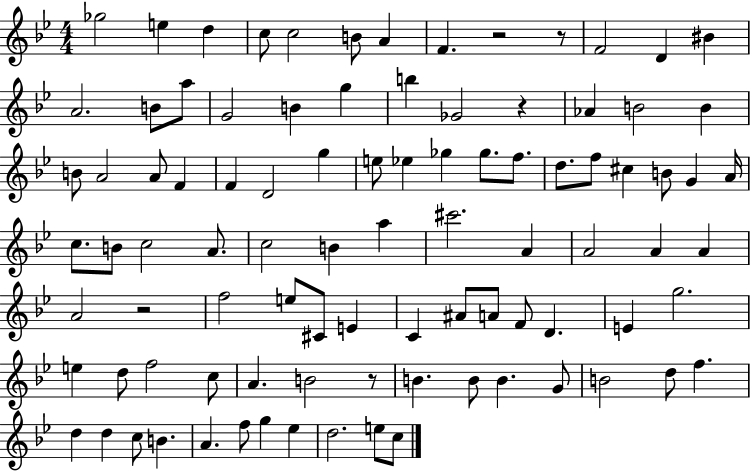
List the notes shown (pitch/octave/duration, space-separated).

Gb5/h E5/q D5/q C5/e C5/h B4/e A4/q F4/q. R/h R/e F4/h D4/q B#4/q A4/h. B4/e A5/e G4/h B4/q G5/q B5/q Gb4/h R/q Ab4/q B4/h B4/q B4/e A4/h A4/e F4/q F4/q D4/h G5/q E5/e Eb5/q Gb5/q Gb5/e. F5/e. D5/e. F5/e C#5/q B4/e G4/q A4/s C5/e. B4/e C5/h A4/e. C5/h B4/q A5/q C#6/h. A4/q A4/h A4/q A4/q A4/h R/h F5/h E5/e C#4/e E4/q C4/q A#4/e A4/e F4/e D4/q. E4/q G5/h. E5/q D5/e F5/h C5/e A4/q. B4/h R/e B4/q. B4/e B4/q. G4/e B4/h D5/e F5/q. D5/q D5/q C5/e B4/q. A4/q. F5/e G5/q Eb5/q D5/h. E5/e C5/e